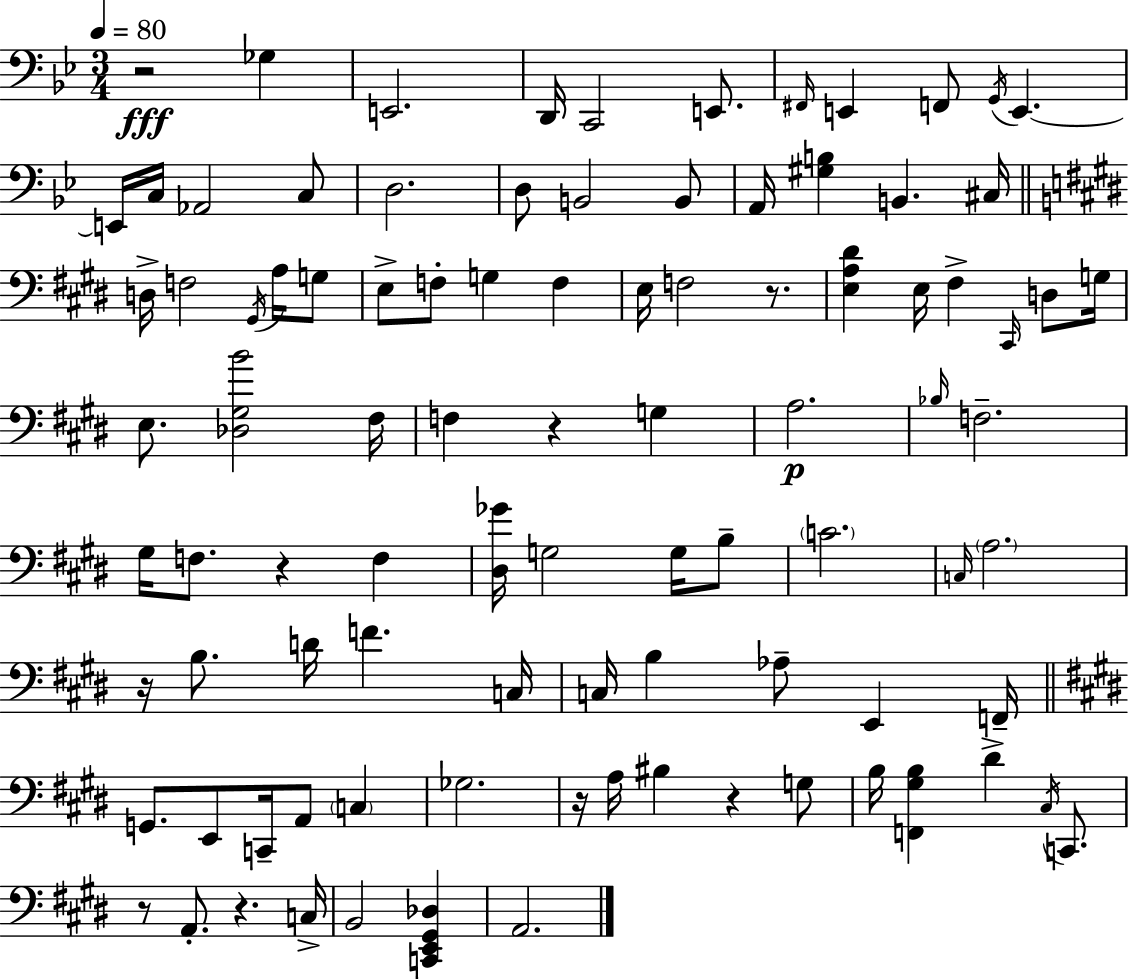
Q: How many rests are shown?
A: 9